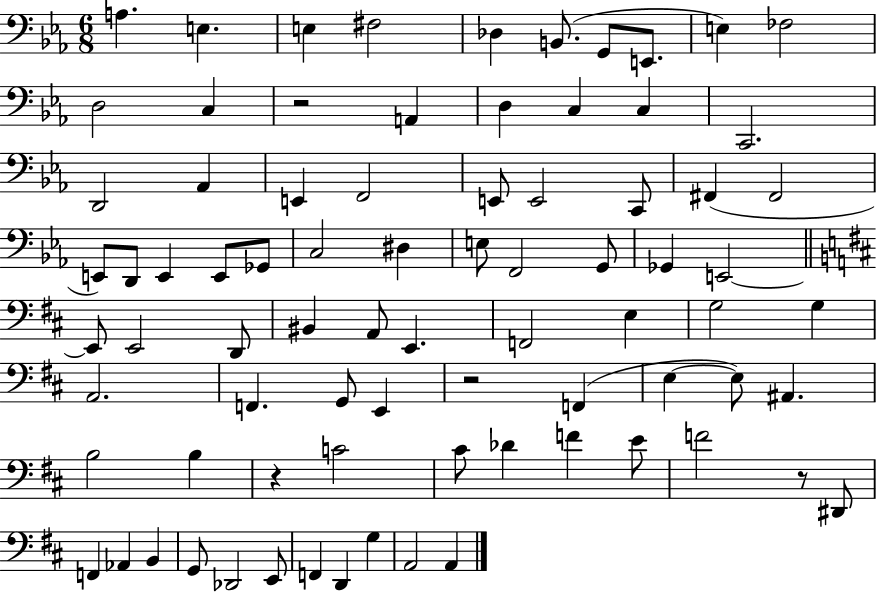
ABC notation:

X:1
T:
M:6/8
L:1/8
K:Eb clef=bass
=A,3 =E,3 | =E,2 ^F,4 | _D,2 (=B,,3/2 G,, =E,,3/2 | =E,2) _F,4 |
D,4 C,2 | z4 =A,,2 | D,2 C,2 C,2 | C,,6 |
D,,4 A,,2 | =E,,2 F,,4 | =E,, =E,,4 C,, | (^F,,2 ^F,,4 |
=E,,) D,, =E,,2 =E,, _G,, | C,4 ^D,2 | =E, F,,4 G,, | _G,,2 =E,,4- ||
K:D clef=bass
E,, E,,4 D,, | ^B,,2 A,, E,,3 | =F,,4 E,2 | G,4 G,2 |
A,,6 | =F,,3 G,, E,,2 | z4 (=F,,2 | E,2- E,) ^A,,3 |
B,4 B,2 | z2 =C4 | C _D2 =F2 E | =F4 z ^D,, |
=F,,2 _A,,2 B,,2 | G,, _D,,4 E,, | =F,,2 D,,2 G,2 | A,,4 A,,2 |]